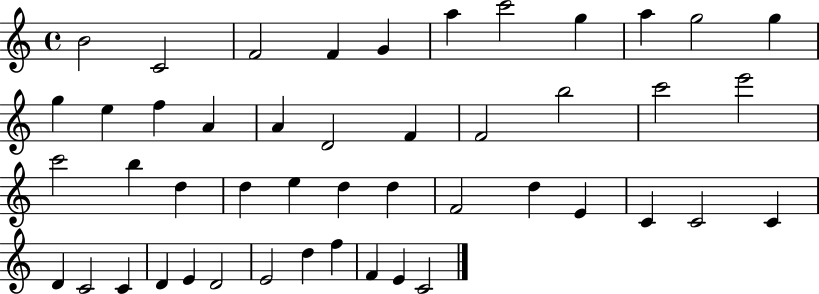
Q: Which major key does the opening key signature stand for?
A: C major